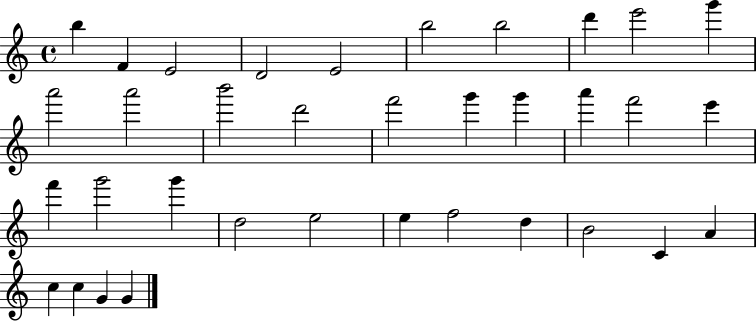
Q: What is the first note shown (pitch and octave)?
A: B5